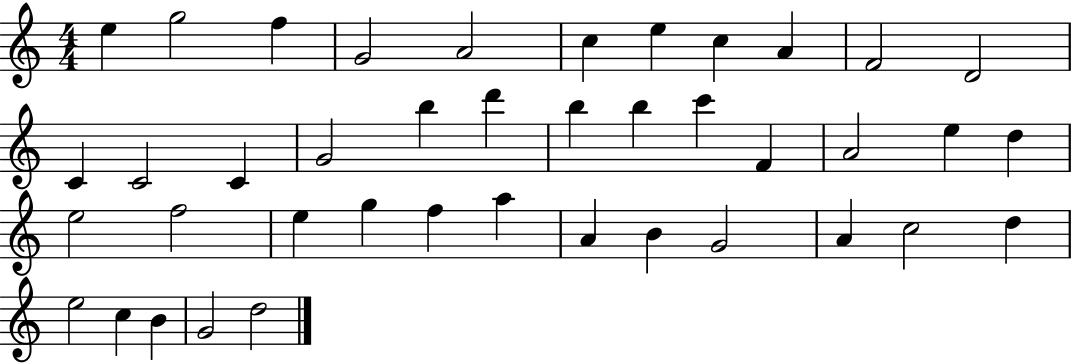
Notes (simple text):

E5/q G5/h F5/q G4/h A4/h C5/q E5/q C5/q A4/q F4/h D4/h C4/q C4/h C4/q G4/h B5/q D6/q B5/q B5/q C6/q F4/q A4/h E5/q D5/q E5/h F5/h E5/q G5/q F5/q A5/q A4/q B4/q G4/h A4/q C5/h D5/q E5/h C5/q B4/q G4/h D5/h